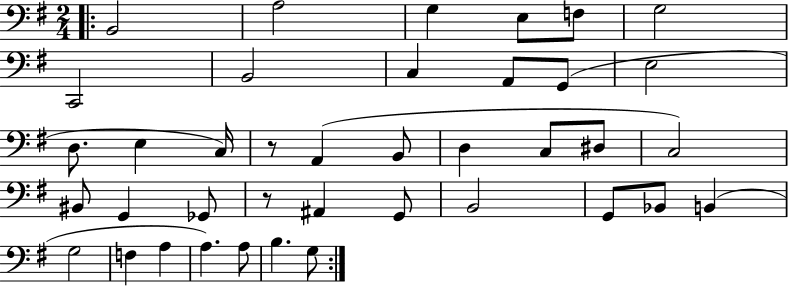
{
  \clef bass
  \numericTimeSignature
  \time 2/4
  \key g \major
  \repeat volta 2 { \bar ".|:" b,2 | a2 | g4 e8 f8 | g2 | \break c,2 | b,2 | c4 a,8 g,8( | e2 | \break d8. e4 c16) | r8 a,4( b,8 | d4 c8 dis8 | c2) | \break bis,8 g,4 ges,8 | r8 ais,4 g,8 | b,2 | g,8 bes,8 b,4( | \break g2 | f4 a4 | a4.) a8 | b4. g8 | \break }
}